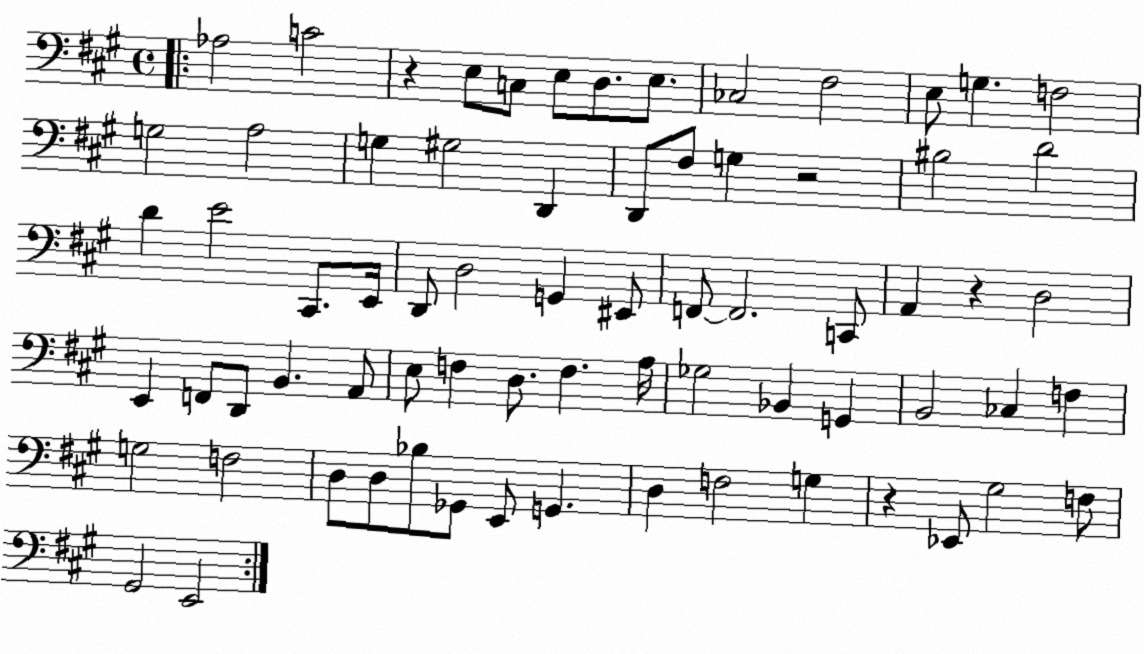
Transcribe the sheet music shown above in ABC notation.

X:1
T:
M:C
L:1/8
K:A clef=bass
|: _A,4 =C4 | z2 E, =C, E, D,3/2 E,3/2 | _C,4 F,4 | E, =G,3 =F,4 |
=G,4 A,4 | =G,2 ^G,4 D,,2 | D,, F, =G,2 z4 | ^B,4 D4 |
D2 E4 C,,3/2 E,,/2 | D,, D,4 =G,,2 ^E,, | =F,,- =F,,6 =C,, | A,,2 z2 D,4 |
E,,2 =F,, D,, B,,3 A,, | E, =F,2 D,3/2 =F,3 A,/2 | _G,4 _B,,2 =G,,2 | B,,4 _C,2 =F,2 |
=G,4 =F,4 | D, D, _B, _G,, E,, =G,,3 | D,2 =F,4 =G,2 | z2 _E,, G,4 =F, |
G,,4 E,,4 :|